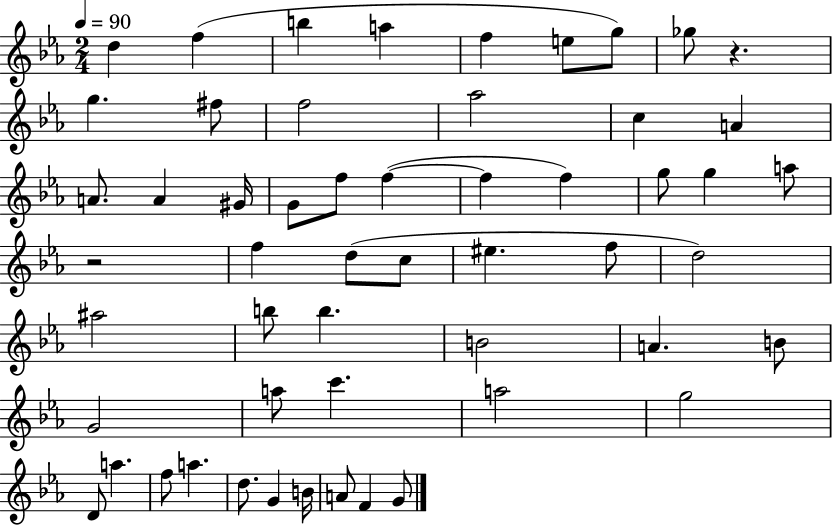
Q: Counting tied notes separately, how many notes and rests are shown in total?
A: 54